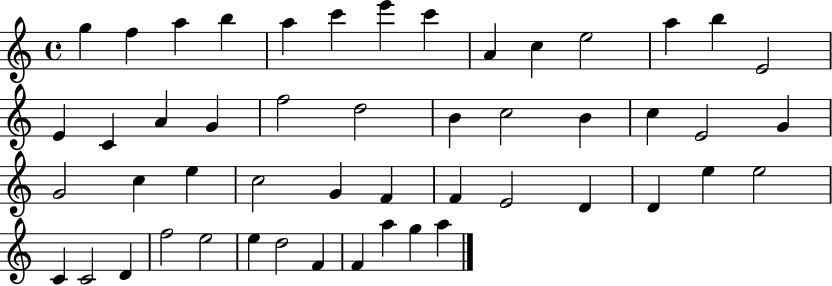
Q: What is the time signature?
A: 4/4